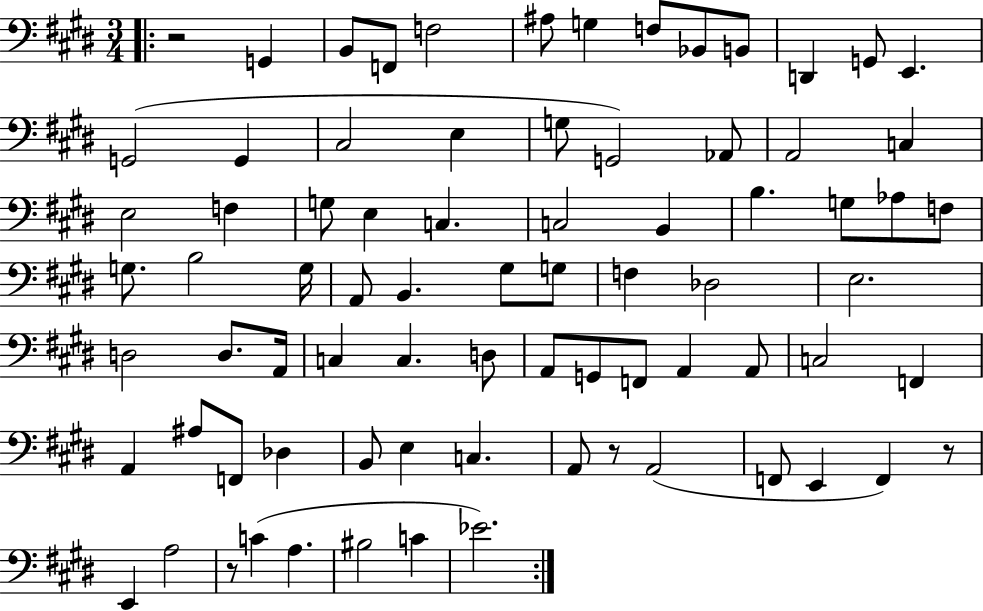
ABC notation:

X:1
T:
M:3/4
L:1/8
K:E clef=bass
|: z4 =G,,2 | B,, =F,, =F,4 | ^A, =G,2 =F, _B,, =B,, | =D,,2 =G,, E,,3 |
(=G,,4 =G,,2 | C,4 E,2 | =G, =G,,4) _A,, | A,,4 =C,2 |
E,4 =F,2 | =G, E,2 =C,3 | =C,4 B,,2 | B,3 =G, _A, =F, |
=G,3/2 B,4 =G,/2 | A,, B,,3 G, =G, | =F,2 _D,4 | E,6 |
=D,4 =D,3/2 A,,/2 | =C,2 =C,3 =D, | A,, =G,, =F,, A,,2 A,, | =C,4 =F,,2 |
A,,2 ^A, =F,, _D,2 | B,, E,2 =C,3 | A,, z (A,,4 | =F,, E,,2 =F,,2) z |
E,,2 A,4 | z (=C2 A,3 | ^B,4 =C2 | _E6) :|